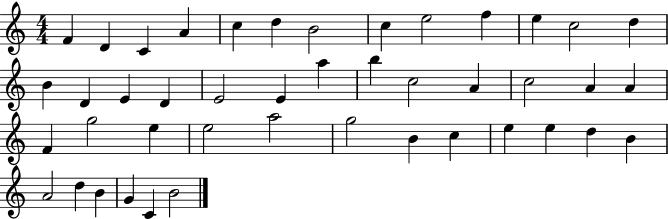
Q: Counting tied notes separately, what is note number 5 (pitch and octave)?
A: C5